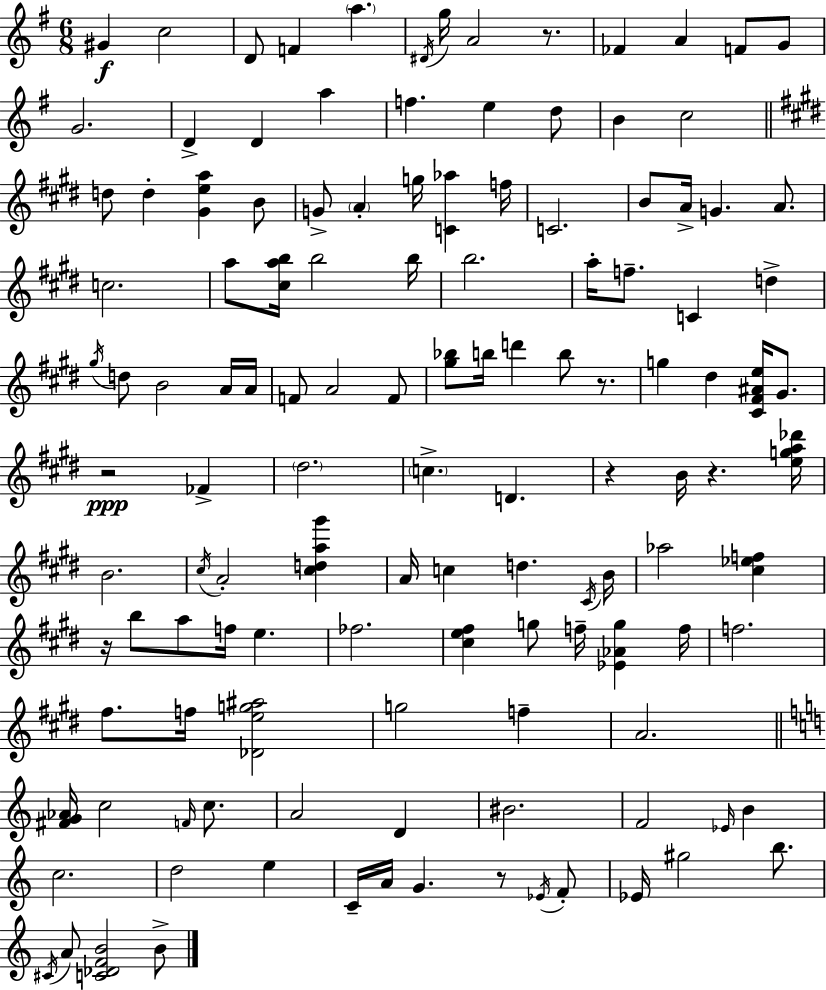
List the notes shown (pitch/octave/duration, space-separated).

G#4/q C5/h D4/e F4/q A5/q. {D#4/s} G5/s A4/h R/e. Fb4/q A4/q F4/e G4/e G4/h. D4/q D4/q A5/q F5/q. E5/q D5/e B4/q C5/h D5/e D5/q [G#4,E5,A5]/q B4/e G4/e A4/q G5/s [C4,Ab5]/q F5/s C4/h. B4/e A4/s G4/q. A4/e. C5/h. A5/e [C#5,A5,B5]/s B5/h B5/s B5/h. A5/s F5/e. C4/q D5/q {G#5/s} D5/e B4/h A4/s A4/s F4/e A4/h F4/e [G#5,Bb5]/e B5/s D6/q B5/e R/e. G5/q D#5/q [C#4,F#4,A#4,E5]/s G#4/e. R/h Fb4/q D#5/h. C5/q. D4/q. R/q B4/s R/q. [E5,G5,A5,Db6]/s B4/h. {C#5/s} A4/h [C#5,D5,A5,G#6]/q A4/s C5/q D5/q. {C#4/s} B4/s Ab5/h [C#5,Eb5,F5]/q R/s B5/e A5/e F5/s E5/q. Fb5/h. [C#5,E5,F#5]/q G5/e F5/s [Eb4,Ab4,G5]/q F5/s F5/h. F#5/e. F5/s [Db4,E5,G5,A#5]/h G5/h F5/q A4/h. [F#4,G4,Ab4]/s C5/h {F4/s} C5/e. A4/h D4/q B#4/h. F4/h {Eb4/s} B4/q C5/h. D5/h E5/q C4/s A4/s G4/q. R/e {Eb4/s} F4/e Eb4/s G#5/h B5/e. {C#4/s} A4/e [C4,Db4,F4,B4]/h B4/e